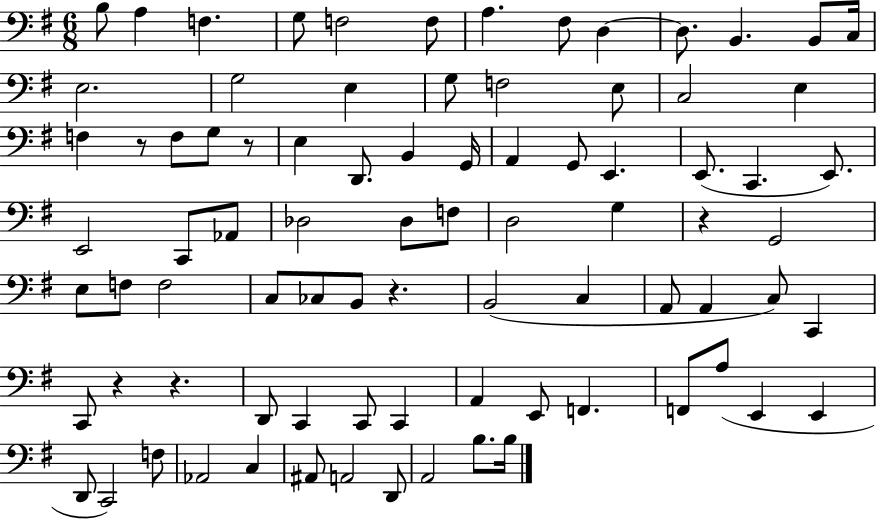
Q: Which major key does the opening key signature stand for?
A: G major